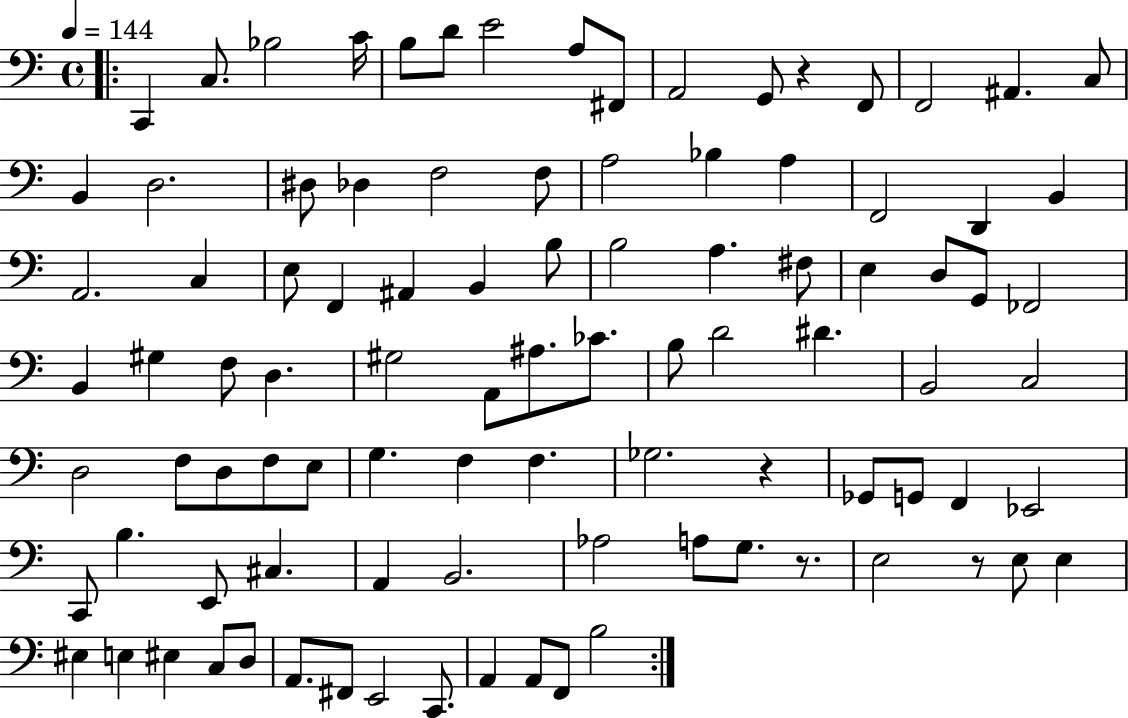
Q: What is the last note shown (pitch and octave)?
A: B3